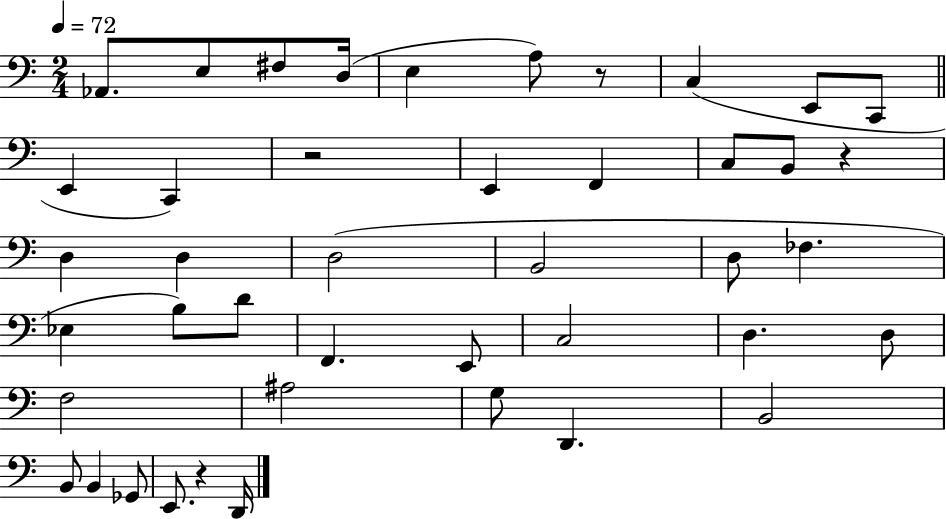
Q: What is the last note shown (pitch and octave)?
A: D2